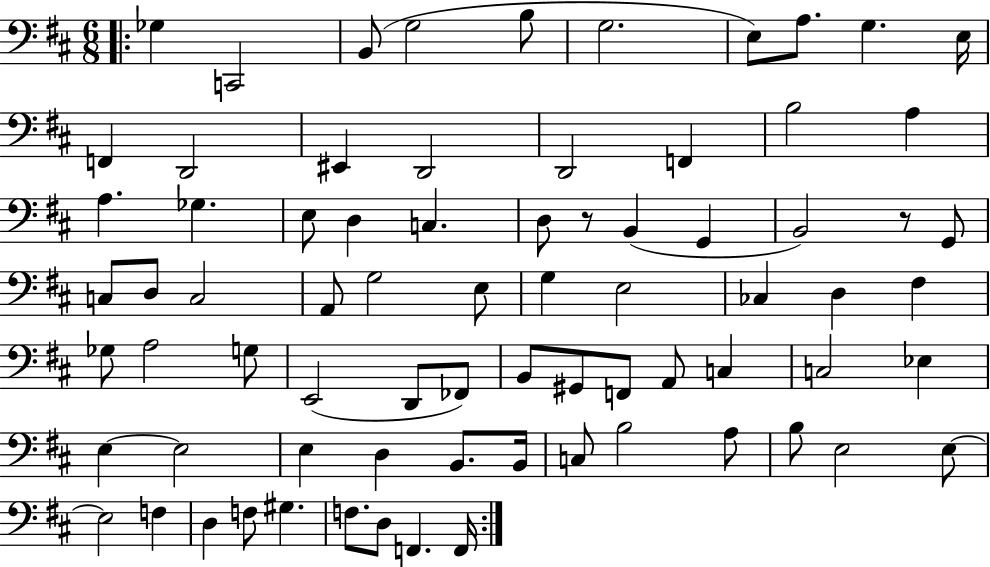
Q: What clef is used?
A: bass